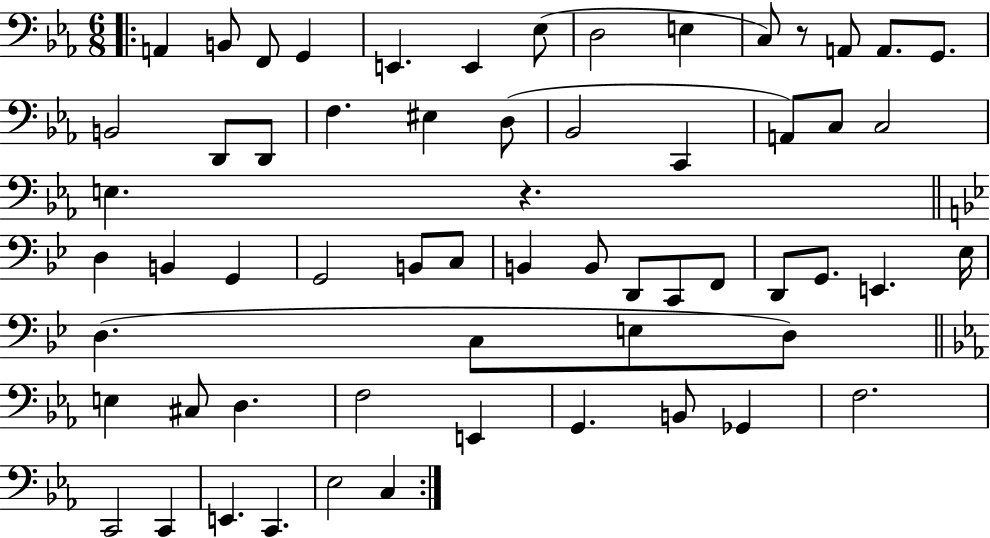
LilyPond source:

{
  \clef bass
  \numericTimeSignature
  \time 6/8
  \key ees \major
  \repeat volta 2 { \bar ".|:" a,4 b,8 f,8 g,4 | e,4. e,4 ees8( | d2 e4 | c8) r8 a,8 a,8. g,8. | \break b,2 d,8 d,8 | f4. eis4 d8( | bes,2 c,4 | a,8) c8 c2 | \break e4. r4. | \bar "||" \break \key g \minor d4 b,4 g,4 | g,2 b,8 c8 | b,4 b,8 d,8 c,8 f,8 | d,8 g,8. e,4. ees16 | \break d4.( c8 e8 d8) | \bar "||" \break \key ees \major e4 cis8 d4. | f2 e,4 | g,4. b,8 ges,4 | f2. | \break c,2 c,4 | e,4. c,4. | ees2 c4 | }
}